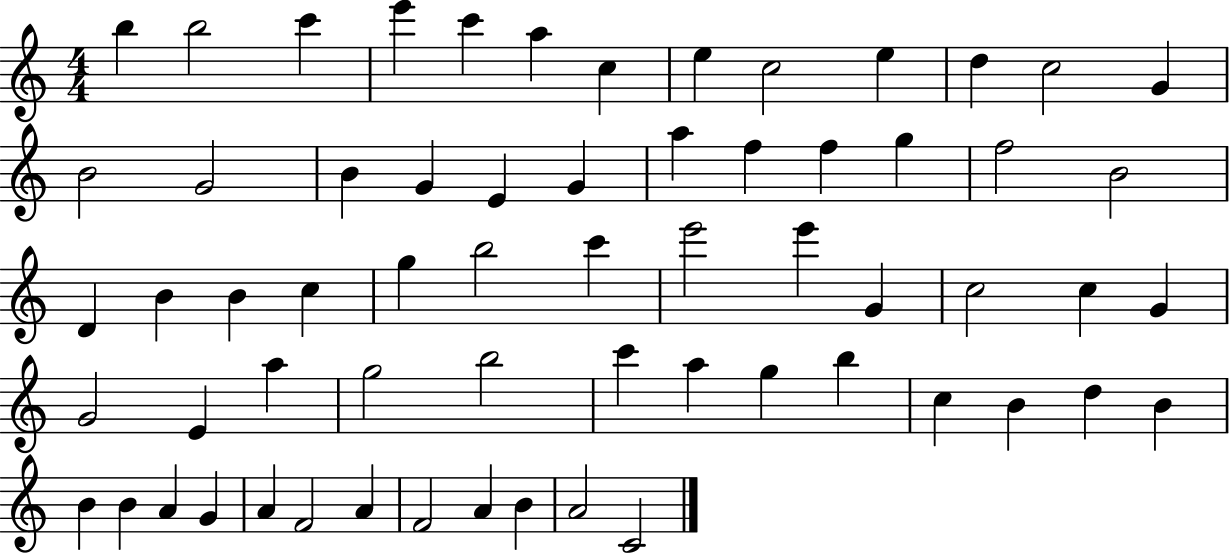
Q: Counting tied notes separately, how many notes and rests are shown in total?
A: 63